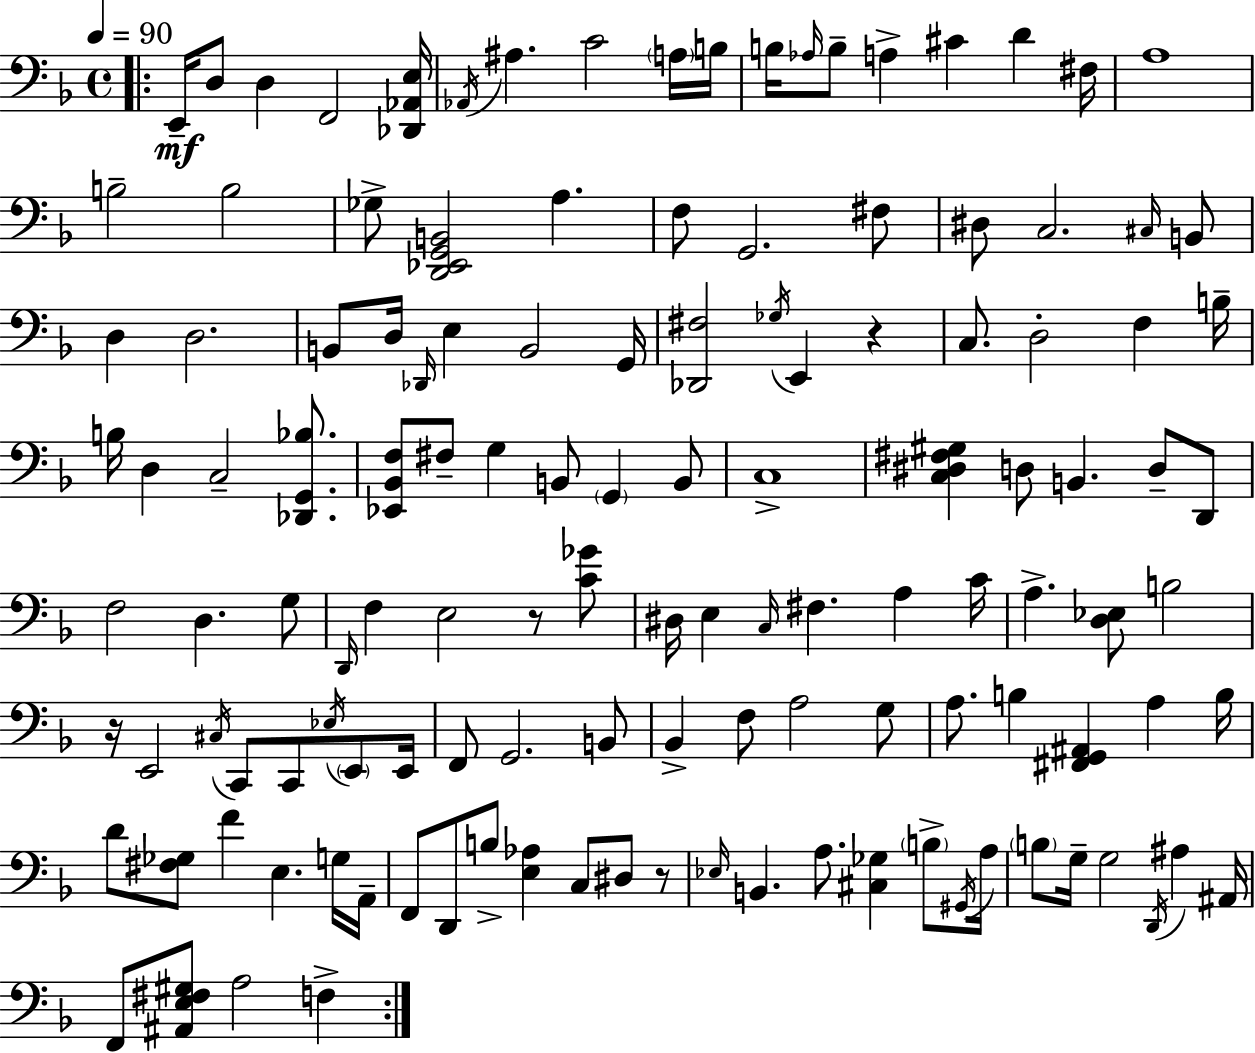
{
  \clef bass
  \time 4/4
  \defaultTimeSignature
  \key d \minor
  \tempo 4 = 90
  \repeat volta 2 { \bar ".|:" e,16--\mf d8 d4 f,2 <des, aes, e>16 | \acciaccatura { aes,16 } ais4. c'2 \parenthesize a16 b16 | b16 \grace { aes16 } b8-- a4-> cis'4 d'4 fis16 | a1 | \break b2-- b2 | ges8-> <d, ees, g, b,>2 a4. | f8 g,2. fis8 | dis8 c2. \grace { cis16 } b,8 | \break d4 d2. | b,8 d16 \grace { des,16 } e4 b,2 g,16 | <des, fis>2 \acciaccatura { ges16 } e,4 r4 | c8. d2-. f4 b16-- | \break b16 d4 c2-- <des, g, bes>8. | <ees, bes, f>8 fis8-- g4 b,8 \parenthesize g,4 b,8 | c1-> | <c dis fis gis>4 d8 b,4. d8-- d,8 | \break f2 d4. g8 | \grace { d,16 } f4 e2 r8 <c' ges'>8 | dis16 e4 \grace { c16 } fis4. a4 c'16 | a4.-> <d ees>8 b2 | \break r16 e,2 \acciaccatura { cis16 } c,8 c,8 \acciaccatura { ees16 } \parenthesize e,8 e,16 | f,8 g,2. b,8 | bes,4-> f8 a2 g8 | a8. b4 <fis, g, ais,>4 a4 b16 | \break d'8 <fis ges>8 f'4 e4. g16 a,16-- | f,8 d,8 b8-> <e aes>4 c8 dis8 r8 | \grace { ees16 } b,4. a8. <cis ges>4 \parenthesize b8-> \acciaccatura { gis,16 } a16 | \parenthesize b8 g16-- g2 \acciaccatura { d,16 } ais4 ais,16 | \break f,8 <ais, e fis gis>8 a2 f4-> | }
}